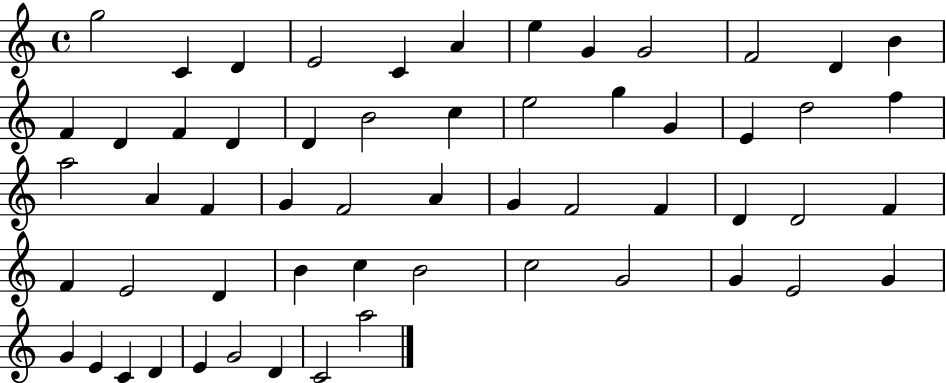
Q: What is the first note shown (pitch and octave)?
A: G5